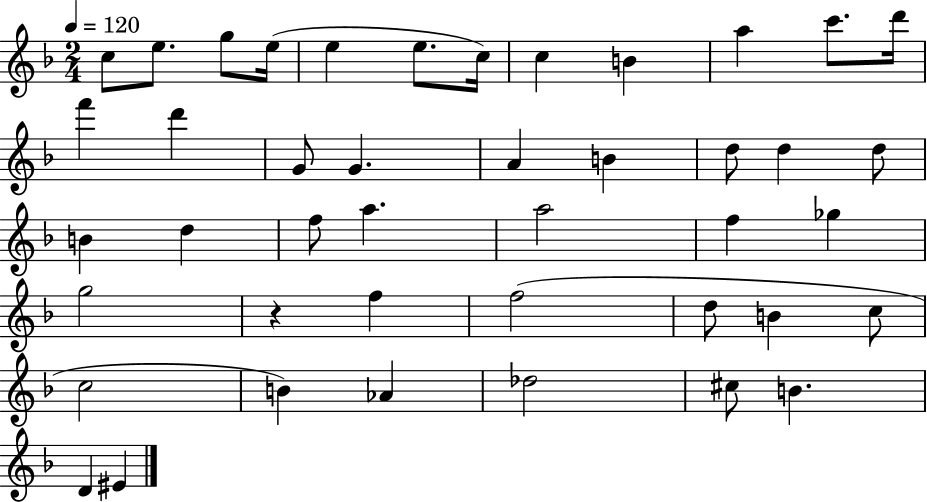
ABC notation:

X:1
T:
M:2/4
L:1/8
Q:1/4=120
K:F
c e3/2 g (e/2 | e2 e3/2 c/2) | c2 =B2 | a2 c'3/2 d'/2 |
f'2 d'2 | G G3 | A2 =B2 | d d2 d |
=B2 d2 | f a3 | a4 | f2 _g2 |
g4 | z2 f2 | (f4 | d =B2 c |
c4 | =B2) _A2 | _d4 | ^c =B3 |
D2 ^E2 |]